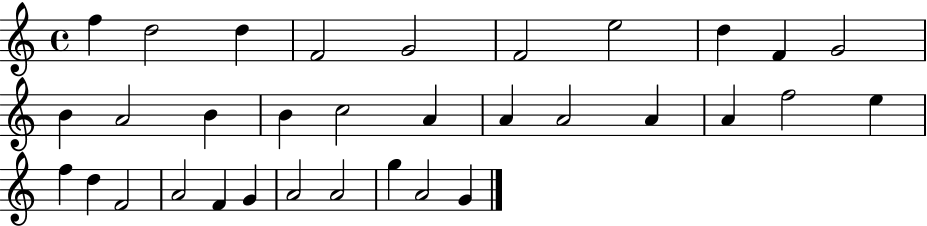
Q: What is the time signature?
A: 4/4